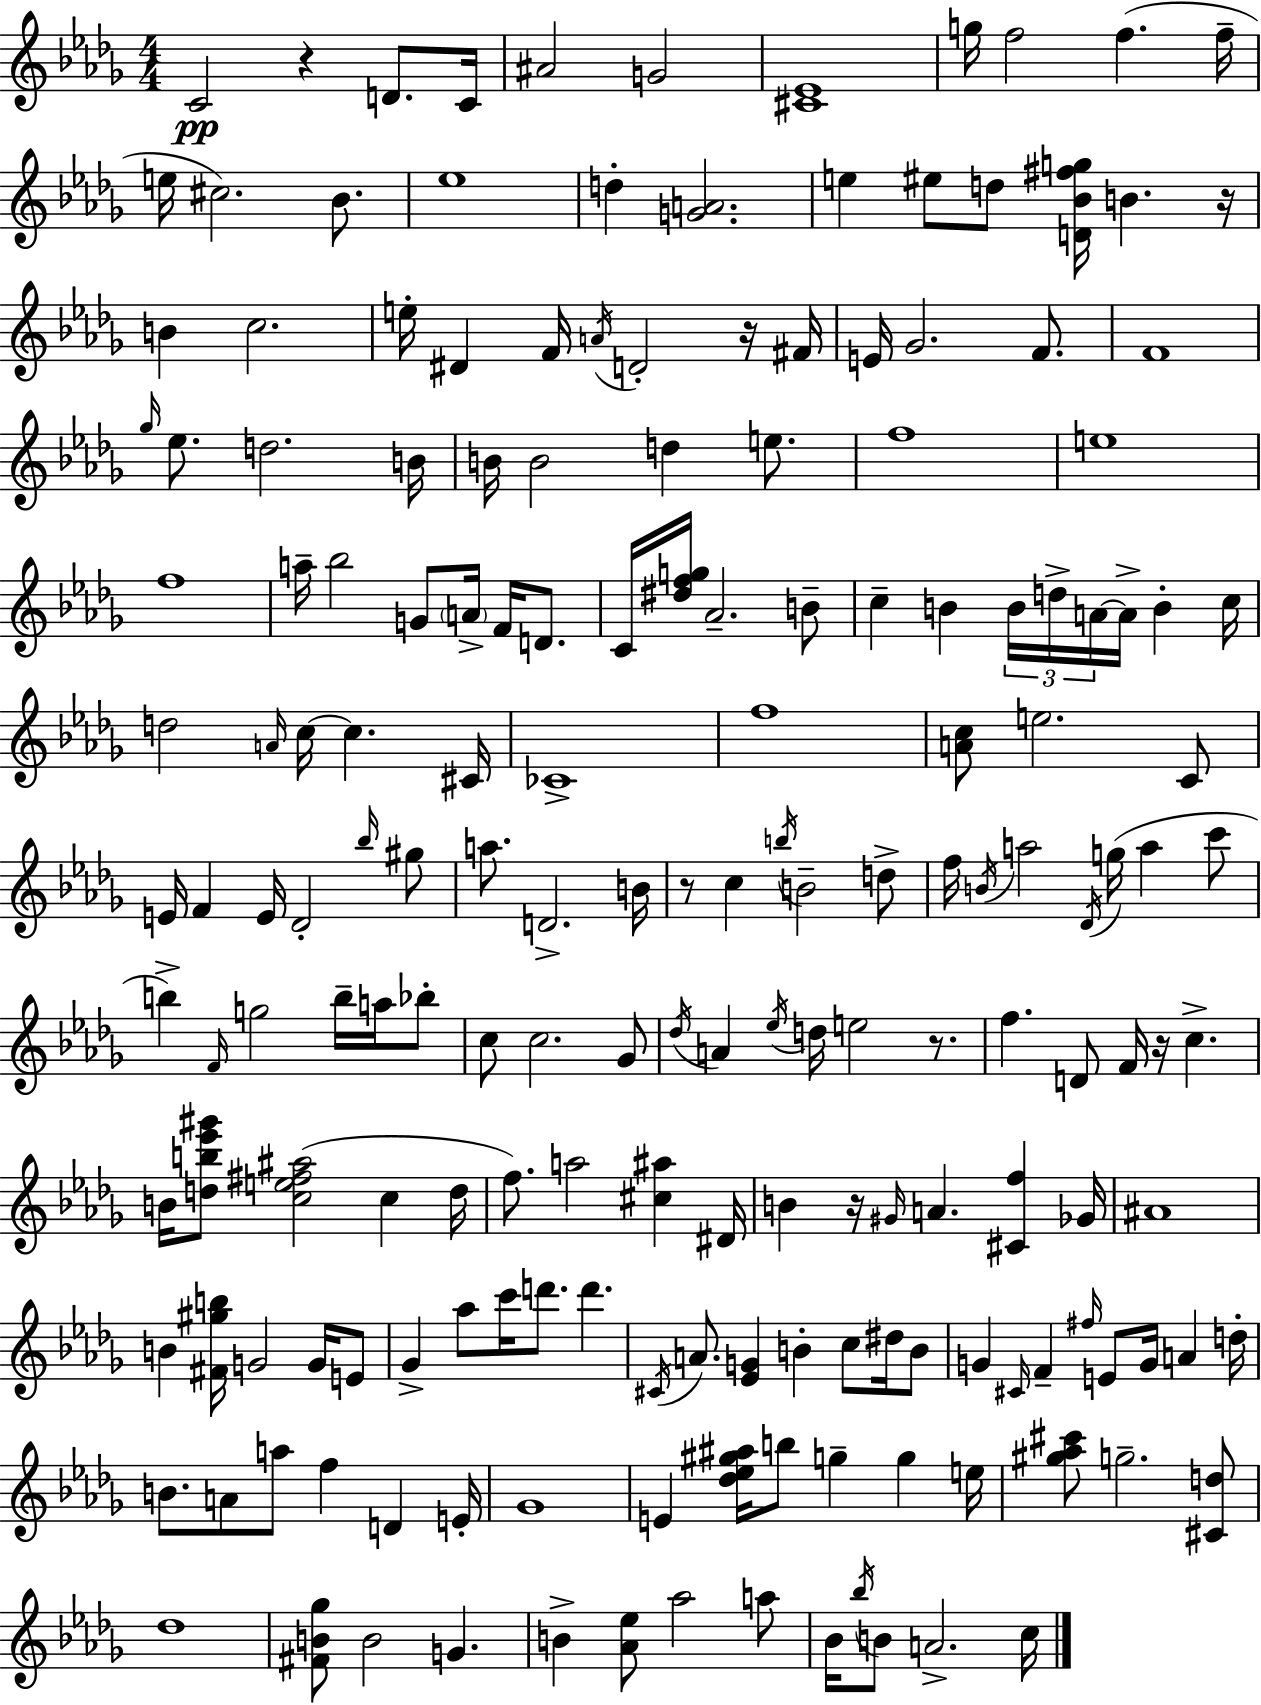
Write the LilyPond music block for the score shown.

{
  \clef treble
  \numericTimeSignature
  \time 4/4
  \key bes \minor
  c'2\pp r4 d'8. c'16 | ais'2 g'2 | <cis' ees'>1 | g''16 f''2 f''4.( f''16-- | \break e''16 cis''2.) bes'8. | ees''1 | d''4-. <g' a'>2. | e''4 eis''8 d''8 <d' bes' fis'' g''>16 b'4. r16 | \break b'4 c''2. | e''16-. dis'4 f'16 \acciaccatura { a'16 } d'2-. r16 fis'16 | e'16 ges'2. f'8. | f'1 | \break \grace { ges''16 } ees''8. d''2. b'16 | b'16 b'2 d''4 e''8. | f''1 | e''1 | \break f''1 | a''16-- bes''2 g'8 \parenthesize a'16-> f'16 d'8. | c'16 <dis'' f'' g''>16 aes'2.-- b'8-- | c''4-- b'4 \tuplet 3/2 { b'16 d''16-> a'16~ } a'16-> b'4-. c''16 | \break d''2 \grace { a'16 } c''16~ c''4. cis'16 | ces'1-> | f''1 | <a' c''>8 e''2. c'8 | \break e'16 f'4 e'16 des'2-. \grace { bes''16 } gis''8 | a''8. d'2.-> b'16 | r8 c''4 \acciaccatura { b''16 } b'2-- d''8-> | f''16 \acciaccatura { b'16 } a''2 \acciaccatura { des'16 } g''16( a''4 c'''8 | \break b''4->) \grace { f'16 } g''2 b''16-- a''16 bes''8-. | c''8 c''2. ges'8 | \acciaccatura { des''16 } a'4 \acciaccatura { ees''16 } d''16 e''2 r8. | f''4. d'8 f'16 r16 c''4.-> | \break b'16 <d'' b'' ees''' gis'''>8 <c'' e'' fis'' ais''>2( c''4 d''16 | f''8.) a''2 <cis'' ais''>4 dis'16 | b'4 r16 \grace { gis'16 } a'4. <cis' f''>4 ges'16 | ais'1 | \break b'4 <fis' gis'' b''>16 g'2 g'16 e'8 | ges'4-> aes''8 c'''16 d'''8. d'''4. | \acciaccatura { cis'16 } a'8. <ees' g'>4 b'4-. c''8 dis''16 b'8 | g'4 \grace { cis'16 } f'4-- \grace { fis''16 } e'8 g'16 a'4 d''16-. | \break b'8. a'8 a''8 f''4 d'4 e'16-. | ges'1 | e'4 <des'' ees'' gis'' ais''>16 b''8 g''4-- g''4 e''16 | <gis'' aes'' cis'''>8 g''2.-- <cis' d''>8 | \break des''1 | <fis' b' ges''>8 b'2 g'4. | b'4-> <aes' ees''>8 aes''2 a''8 | bes'16 \acciaccatura { bes''16 } b'8 a'2.-> c''16 | \break \bar "|."
}